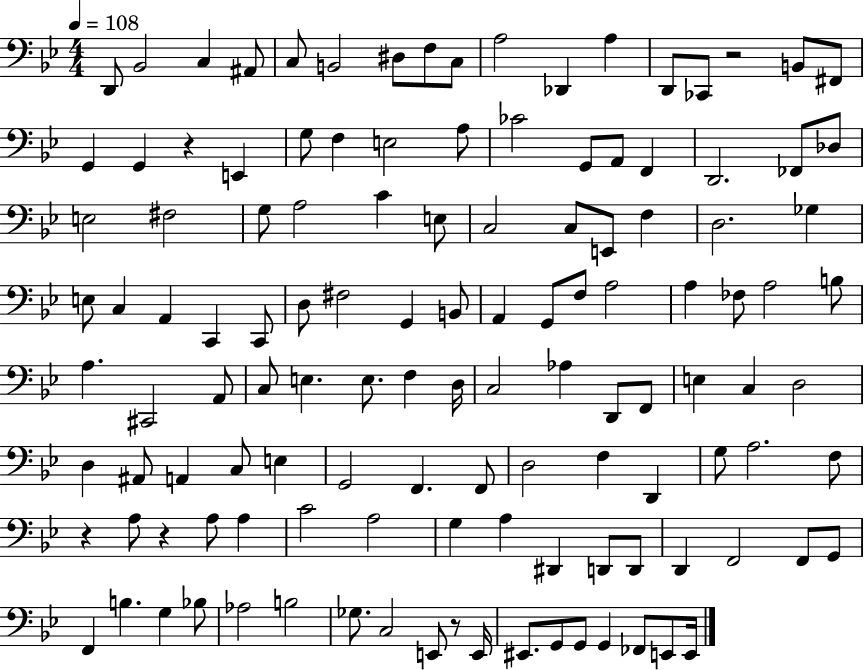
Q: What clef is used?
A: bass